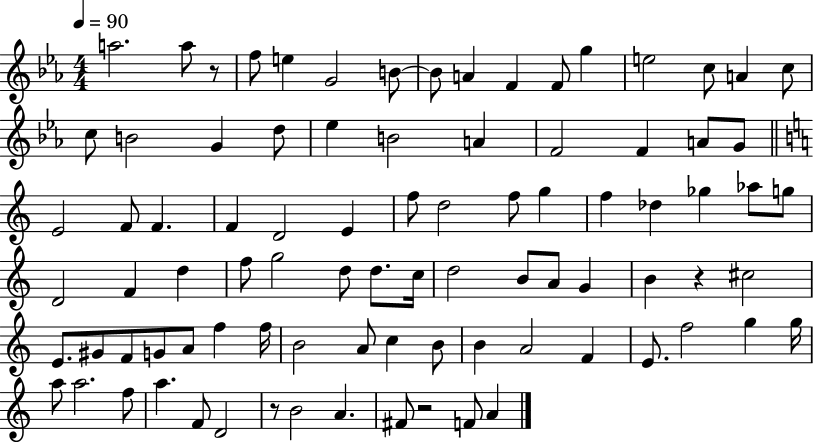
A5/h. A5/e R/e F5/e E5/q G4/h B4/e B4/e A4/q F4/q F4/e G5/q E5/h C5/e A4/q C5/e C5/e B4/h G4/q D5/e Eb5/q B4/h A4/q F4/h F4/q A4/e G4/e E4/h F4/e F4/q. F4/q D4/h E4/q F5/e D5/h F5/e G5/q F5/q Db5/q Gb5/q Ab5/e G5/e D4/h F4/q D5/q F5/e G5/h D5/e D5/e. C5/s D5/h B4/e A4/e G4/q B4/q R/q C#5/h E4/e. G#4/e F4/e G4/e A4/e F5/q F5/s B4/h A4/e C5/q B4/e B4/q A4/h F4/q E4/e. F5/h G5/q G5/s A5/e A5/h. F5/e A5/q. F4/e D4/h R/e B4/h A4/q. F#4/e R/h F4/e A4/q